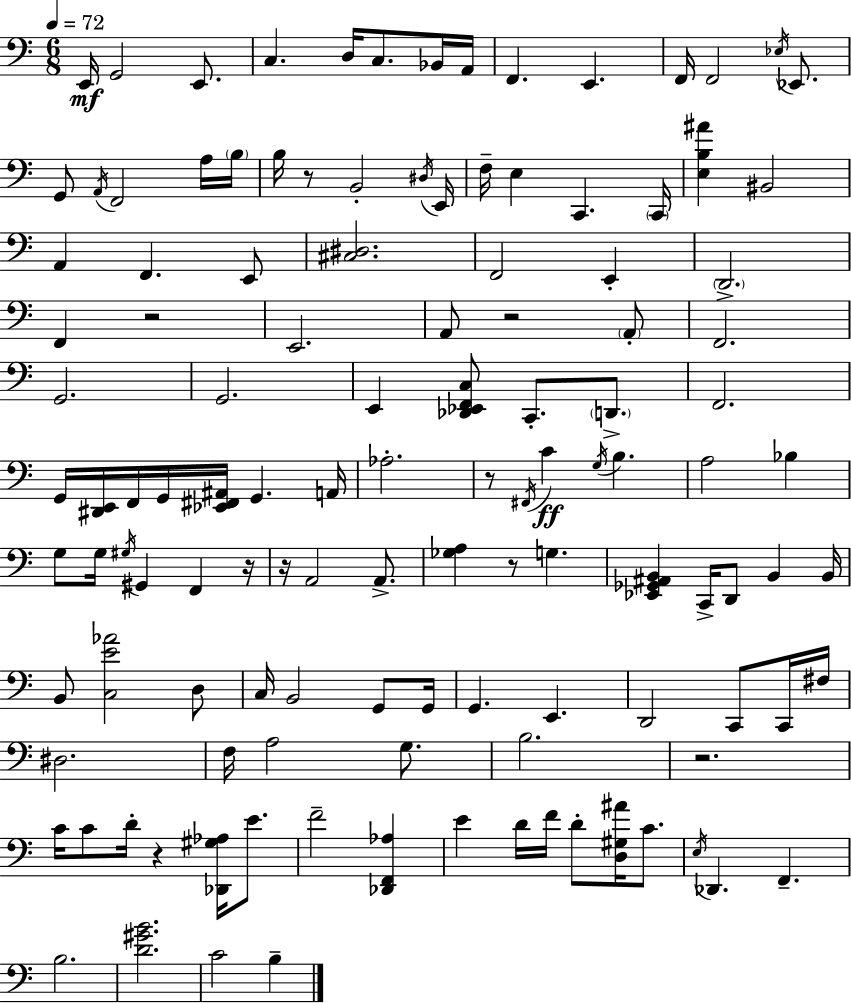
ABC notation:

X:1
T:
M:6/8
L:1/8
Q:1/4=72
K:Am clef=bass
!mf!E,,/2 G,,4 E,,3/2 | C,3 D,/2 C,3/2 _B,,/2 A,,/2 | F,,3 E,,3 | F,,/2 F,,4 {/_E,/2} _E,,3/2 |
G,, {/A,,/2} F,,4 A,/2 B,/2 | B,/2 z .B,,4 {/^D,/2} E,,/2 | !tenuto!F,/2 E,2 C,,3 C,,/2 | [E,B,^A]2 ^B,,4 |
A,,2 F,,3 E,, | [^C,^D,]6 | F,,4 .E,,2 | !accent!D,,6 |
F,,2 z4 | E,,6 | A,, z4 .A,, | F,,6 |
G,,6 | G,,6 | E,,2 [_D,,_E,,F,,C,] .C,,3/2 !accent!=D,,3/2 | F,,6 |
G,,/2 [^D,,E,,]/2 F,,/2 G,,/2 [_E,,^F,,^A,,]/2 G,,3 =A,,/2 | ._A,6 | z {/^F,,/2} !ff!C2 {/G,/2} B,3 | A,4 _B,2 |
G, G,/2 {/^G,/2} ^G,,2 F,,2 z/2 | z/2 A,,4 !accent!A,,3/2 | [_G,A,]2 z =G,3 | [_E,,_G,,^A,,B,,]2 !accent!C,,/2 D,, B,,2 B,,/2 |
B,, [C,E_A]4 D, | C,/2 B,,4 G,, G,,/2 | G,,3 E,,3 | D,,4 C,, C,,/2 ^F,/2 |
^D,6 | F,/2 A,4 G,3/2 | B,6 | z6 |
C/2 C .D/2 z2 [_D,,^G,_A,]/2 E3/2 | !tenuto!F4 [_D,,F,,_A,]2 | E2 D/2 F/2 .D [D,^G,^A]/2 C3/2 | {/E,/2} _D,,3 !tenuto!F,,3 |
B,6 | [D^GB]6 | C4 !tenuto!B,2 |]